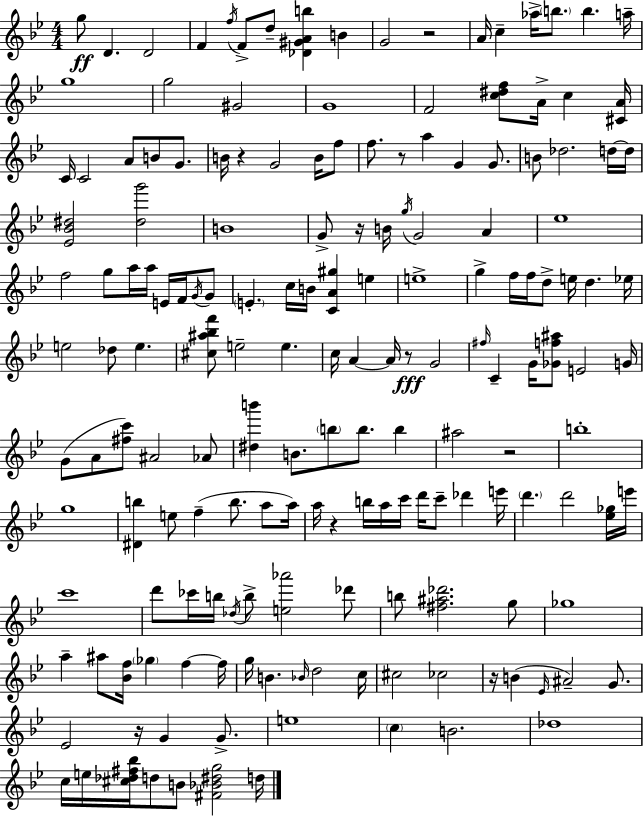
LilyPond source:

{
  \clef treble
  \numericTimeSignature
  \time 4/4
  \key bes \major
  g''8\ff d'4. d'2 | f'4 \acciaccatura { f''16 } f'8-> d''8-- <des' gis' a' b''>4 b'4 | g'2 r2 | a'16 c''4-- aes''16-> \parenthesize b''8. b''4. a''16-- | \break g''1 | g''2 gis'2 | g'1 | f'2 <c'' dis'' f''>8 a'16-> c''4 <cis' a'>16 | \break c'16 c'2 a'8 b'8 g'8. | b'16 r4 g'2 b'16 f''8 | f''8. r8 a''4 g'4 g'8. | b'8 des''2. d''16~ d''16 | \break <ees' bes' dis''>2 <dis'' g'''>2 | b'1 | g'8-> r16 b'16 \acciaccatura { g''16 } g'2 a'4 | ees''1 | \break f''2 g''8 a''16 a''16 e'16 f'16 \acciaccatura { g'16 } g'8 | \parenthesize e'4.-. c''16 b'16 <c' a' gis''>4 e''4 | e''1-> | g''4-> f''16 f''16 d''8-> e''16 d''4. ees''16 | \break e''2 des''8 e''4. | <cis'' ais'' bes'' f'''>8 e''2-- e''4. | c''16 a'4~ a'16 r8\fff g'2 | \grace { fis''16 } c'4-- g'16 <ges' f'' ais''>8 e'2 g'16 | \break g'8( a'8 <fis'' c'''>8) ais'2 aes'8 | <dis'' b'''>4 b'8. \parenthesize b''8 b''8. b''4 | ais''2 r2 | b''1-. | \break g''1 | <dis' b''>4 e''8 f''4--( b''8. a''8 a''16) | a''16 r4 b''16 a''16 c'''16 d'''16 c'''8-- des'''4 e'''16 | \parenthesize d'''4. d'''2 <ees'' ges''>16 e'''16 | \break c'''1 | d'''8 ces'''16 b''16 \acciaccatura { des''16 } b''8-> <e'' aes'''>2 des'''8 | b''8 <fis'' ais'' des'''>2. g''8 | ges''1 | \break a''4-- ais''8 <bes' f''>16 \parenthesize ges''4 f''4~ f''16 | g''16 b'4. \grace { bes'16 } d''2 c''16 | cis''2 ces''2 | r16 b'4( \grace { ees'16 } ais'2--) g'8. | \break ees'2 r16 g'4 g'8.-> | e''1 | \parenthesize c''4 b'2. | des''1 | \break c''16 e''16 <cis'' des'' fis'' bes''>16 d''8 b'8 <fis' bes' dis'' g''>2 d''16 | \bar "|."
}